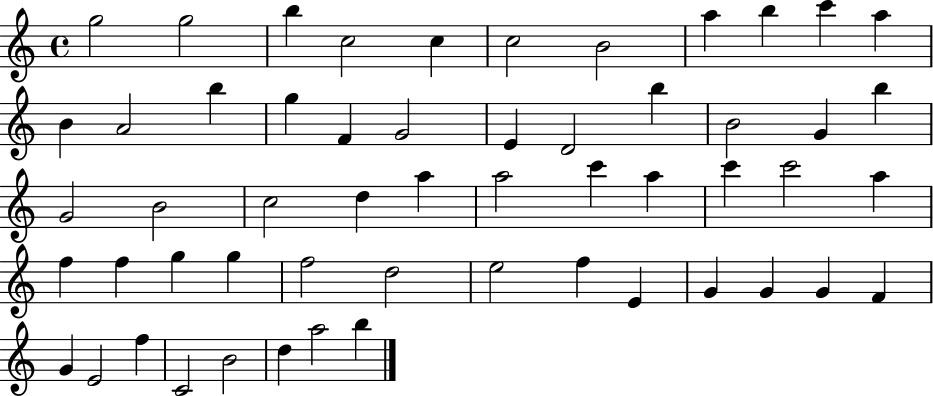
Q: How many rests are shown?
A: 0